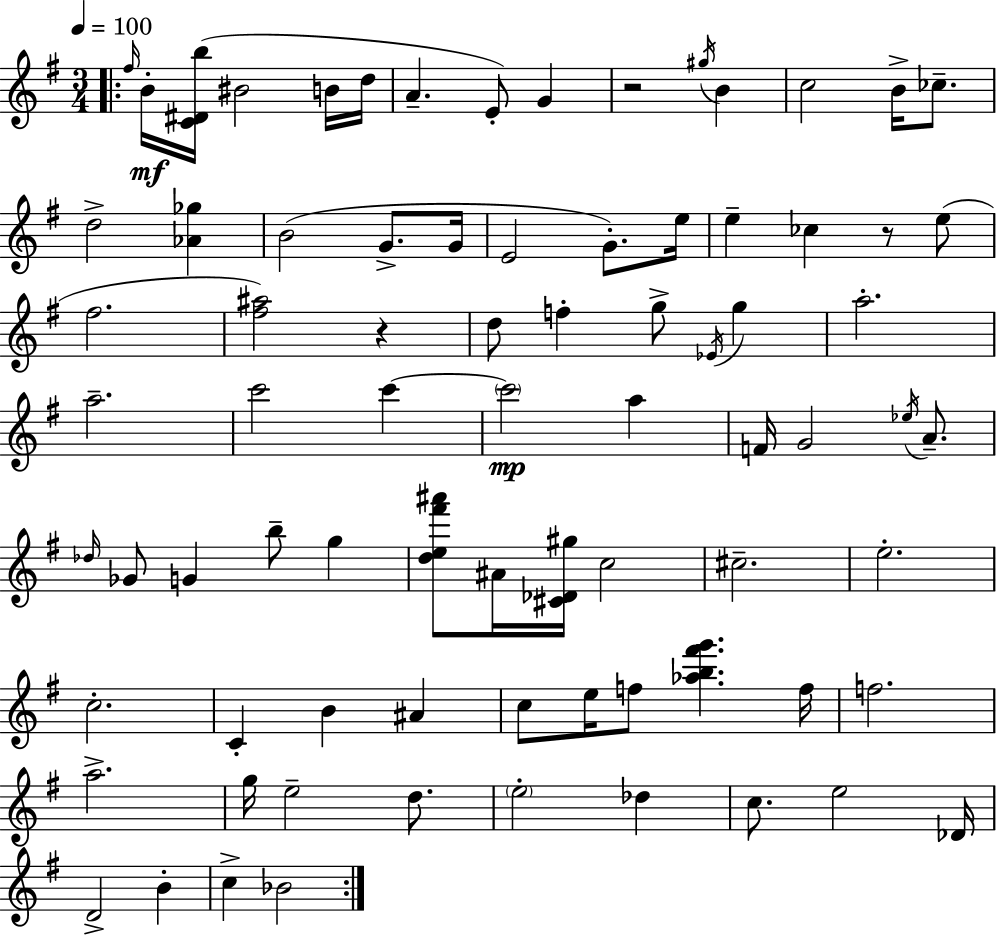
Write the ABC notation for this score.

X:1
T:
M:3/4
L:1/8
Q:1/4=100
K:G
|: {f/2} !mf!.B/2 ([C^Db]/2 ^B4 =B/2 =d/2 | !tenuto!A3 .E) G2 | z4 {/^g/2} B2 | c4 !accent!B/2 !tenuto!_c3/2 |
!accent!d4 [_A_g]2 | (B4 !accent!G3/2 G/2 | E4 .G3/2) e/2 | !tenuto!e2 _c2 z (e |
f6 | [f^a]4) z2 | d .=f2 !accent!g {/_E/2} g2 | .a6 |
!tenuto!a6 | c'4 c'2- | !mp!c'4 a2 | =F/2 G4 {/_e/2} !tenuto!A3/2 |
{_d/2} _G =G2 !tenuto!b =g2 | [def'^a'] ^A/2 [^C_D^g]/2 =c4 | !tenuto!^c6 | .e6 |
.c6 | .C2 B2 ^A2 | c e/2 =f [_ab^f'g']3 =f/2 | =f6 |
!accent!a6 | g/2 !tenuto!e4 d3/2 | .e4 _d2 | c3/2 e4 _D/2 |
!accent!D4 .B2 | !accent!c2 _B4 :|